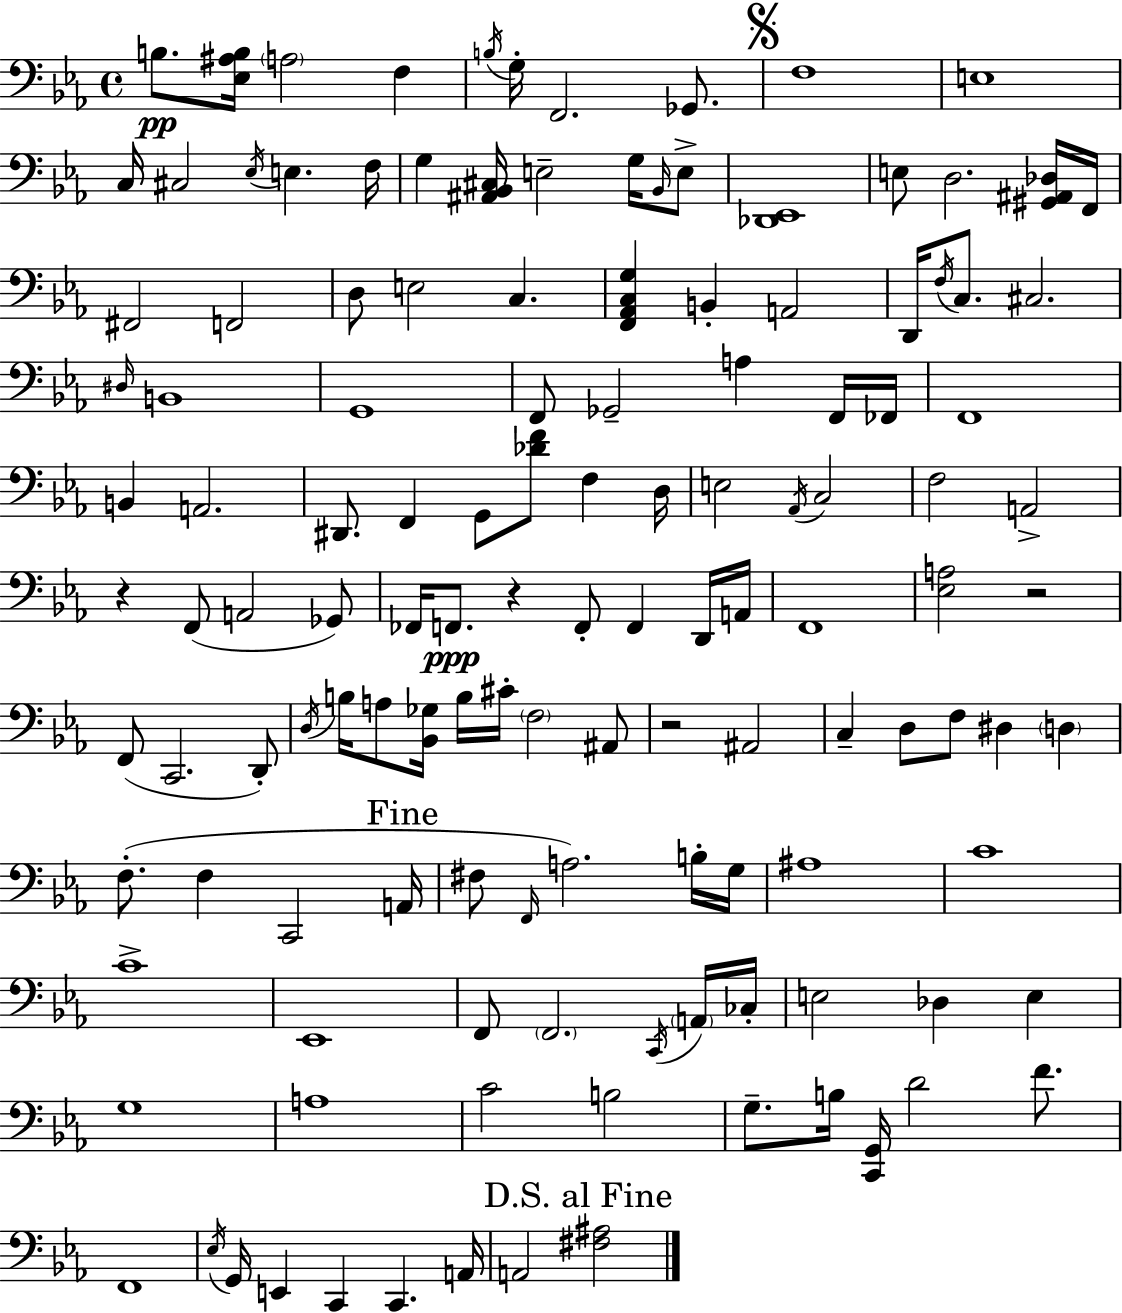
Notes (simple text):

B3/e. [Eb3,A#3,B3]/s A3/h F3/q {B3/s} G3/s F2/h. Gb2/e. F3/w E3/w C3/s C#3/h {Eb3/s} E3/q. F3/s G3/q [A#2,Bb2,C#3]/s E3/h G3/s {Bb2/s} E3/e [Db2,Eb2]/w E3/e D3/h. [G#2,A#2,Db3]/s F2/s F#2/h F2/h D3/e E3/h C3/q. [F2,Ab2,C3,G3]/q B2/q A2/h D2/s {F3/s} C3/e. C#3/h. {D#3/s} B2/w G2/w F2/e Gb2/h A3/q F2/s Fb2/s F2/w B2/q A2/h. D#2/e. F2/q G2/e [Db4,F4]/e F3/q D3/s E3/h {Ab2/s} C3/h F3/h A2/h R/q F2/e A2/h Gb2/e Fb2/s F2/e. R/q F2/e F2/q D2/s A2/s F2/w [Eb3,A3]/h R/h F2/e C2/h. D2/e {D3/s} B3/s A3/e [Bb2,Gb3]/s B3/s C#4/s F3/h A#2/e R/h A#2/h C3/q D3/e F3/e D#3/q D3/q F3/e. F3/q C2/h A2/s F#3/e {F2/s} A3/h. B3/s G3/s A#3/w C4/w C4/w Eb2/w F2/e F2/h. {C2/s} A2/s Cb3/s E3/h Db3/q E3/q G3/w A3/w C4/h B3/h G3/e. B3/s [C2,G2]/s D4/h F4/e. F2/w {Eb3/s} G2/s E2/q C2/q C2/q. A2/s A2/h [F#3,A#3]/h